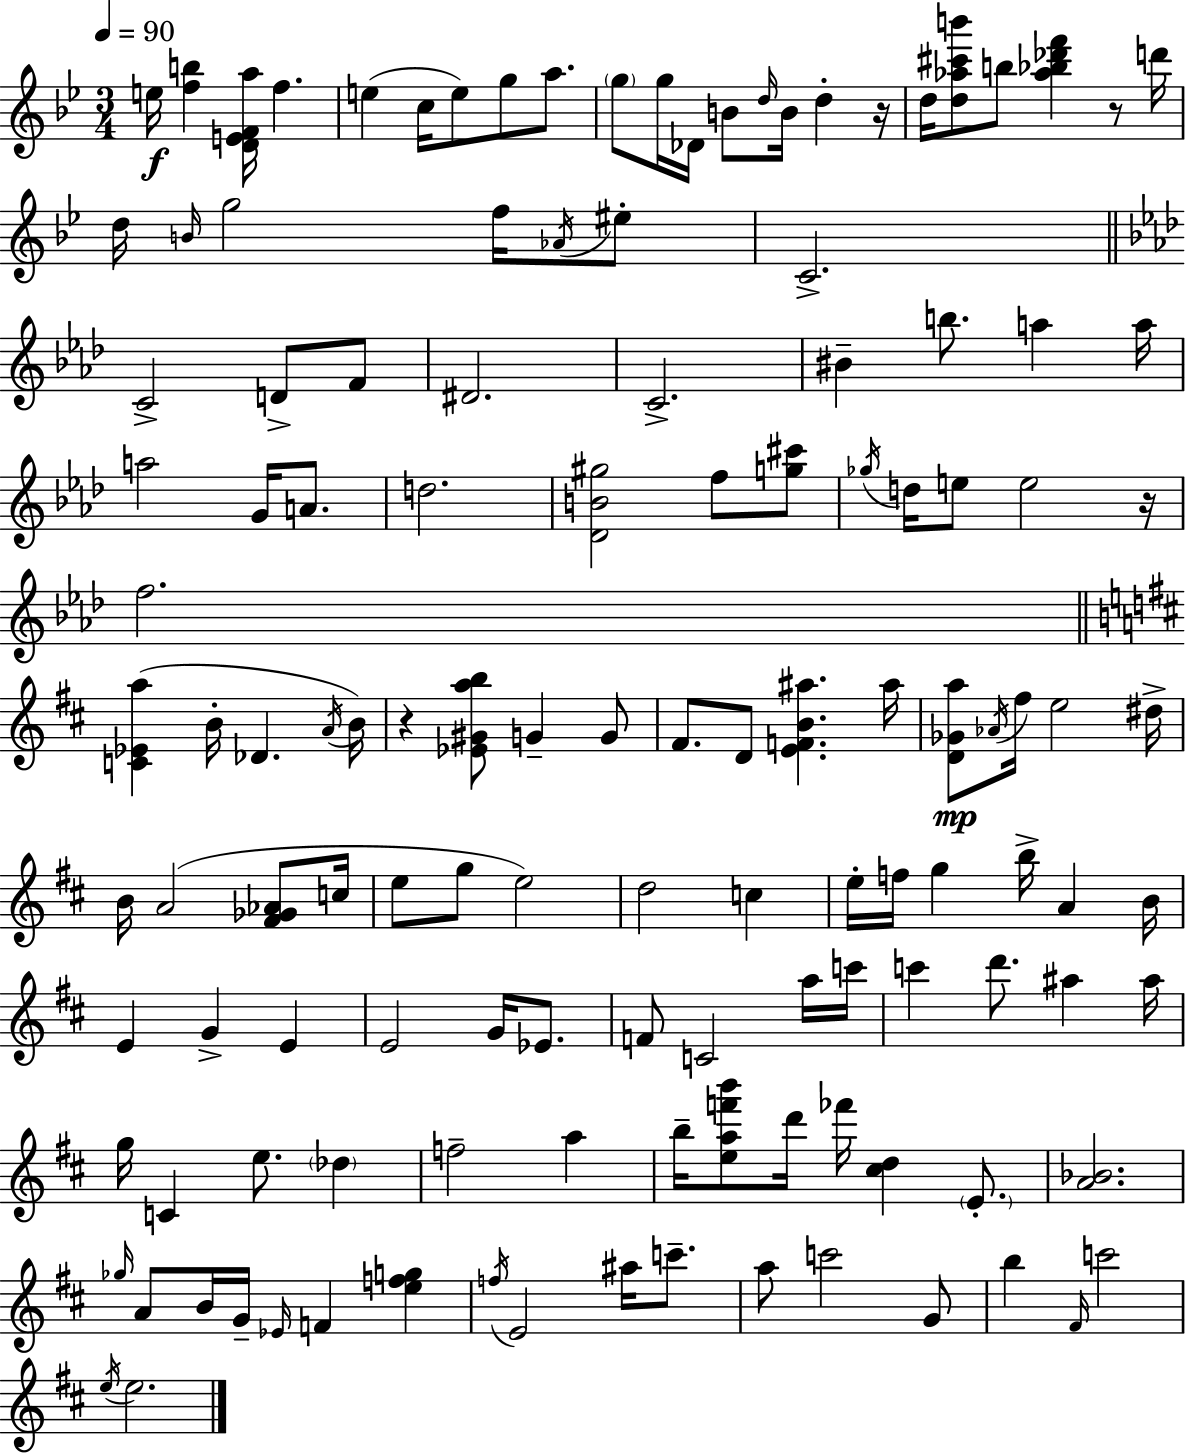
{
  \clef treble
  \numericTimeSignature
  \time 3/4
  \key g \minor
  \tempo 4 = 90
  e''16\f <f'' b''>4 <d' e' f' a''>16 f''4. | e''4( c''16 e''8) g''8 a''8. | \parenthesize g''8 g''16 des'16 b'8 \grace { d''16 } b'16 d''4-. r16 | d''16 <d'' aes'' cis''' b'''>8 b''8 <aes'' bes'' des''' f'''>4 r8 d'''16 | \break d''16 \grace { b'16 } g''2 f''16 \acciaccatura { aes'16 } eis''8-. | c'2.-> | \bar "||" \break \key aes \major c'2-> d'8-> f'8 | dis'2. | c'2.-> | bis'4-- b''8. a''4 a''16 | \break a''2 g'16 a'8. | d''2. | <des' b' gis''>2 f''8 <g'' cis'''>8 | \acciaccatura { ges''16 } d''16 e''8 e''2 r16 | \break f''2. | \bar "||" \break \key d \major <c' ees' a''>4( b'16-. des'4. \acciaccatura { a'16 } b'16) | r4 <ees' gis' a'' b''>8 g'4-- g'8 | fis'8. d'8 <e' f' b' ais''>4. ais''16 | <d' ges' a''>8\mp \acciaccatura { aes'16 } fis''16 e''2 dis''16-> | \break b'16 a'2( <fis' ges' aes'>8 c''16 | e''8 g''8 e''2) | d''2 c''4 | e''16-. f''16 g''4 b''16-> a'4 b'16 | \break e'4 g'4-> e'4 | e'2 g'16 ees'8. | f'8 c'2 a''16 c'''16 | c'''4 d'''8. ais''4 ais''16 | \break g''16 c'4 e''8. \parenthesize des''4 | f''2-- a''4 | b''16-- <e'' a'' f''' b'''>8 d'''16 fes'''16 <cis'' d''>4 \parenthesize e'8.-. | <a' bes'>2. | \break \grace { ges''16 } a'8 b'16 g'16-- \grace { ees'16 } f'4 <e'' f'' g''>4 | \acciaccatura { f''16 } e'2 ais''16 c'''8.-- | a''8 c'''2 g'8 | b''4 \grace { fis'16 } c'''2 | \break \acciaccatura { e''16 } e''2. | \bar "|."
}